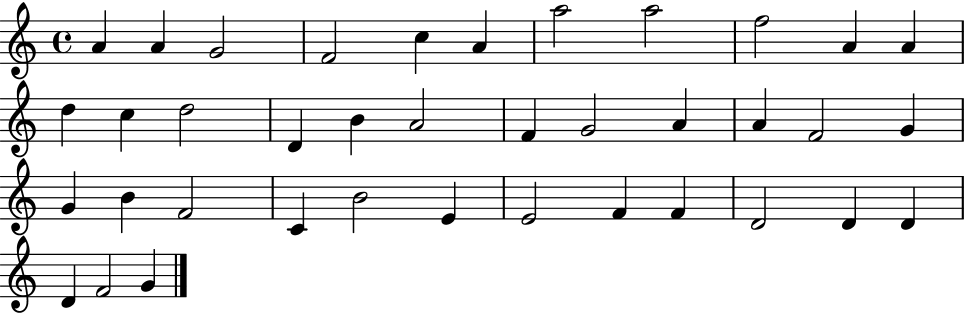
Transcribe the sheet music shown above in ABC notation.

X:1
T:
M:C
L:1/8
K:C
A2 A2 G4 | F4 c2 A2 | a4 a4 | f4 A2 A2 |
d2 c2 d4 | D2 B2 A4 | F2 G4 A2 | A2 F4 G2 |
G2 B2 F4 | C2 B4 E2 | E4 F2 F2 | D4 D2 D2 |
D2 F4 G2 |]